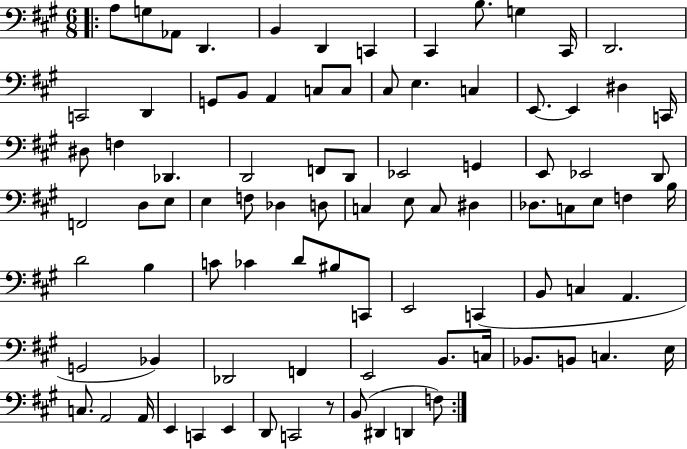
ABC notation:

X:1
T:
M:6/8
L:1/8
K:A clef=bass
|: A, =G, _A,, D,,3 | B,,2 D,,2 =C,,2 | C,,2 B,3/2 =G,2 C,,/2 | D,,6 |
=C,,4 D,,2 | =G,, B,, A,,2 =C, =C, | C, E,3 =C,2 | E,,3/2- E,,2 ^D,2 =C,,/2 |
^D, =F,2 _D,,3 | D,,4 =F,, D,, | _E,,4 =G,,2 | E,, _E,,4 D,, |
=F,,4 D, E, | E,2 =F, _D,2 =D, | =C,2 E, =C, ^D,2 | _D,3/2 =C, E, =F,2 B,/2 |
D4 B,2 | =C _C2 D ^B, =C,, | E,,4 (=C,,2 | B,, =C,2 A,,3 |
=G,,4 _B,,2) | _D,,4 =F,,2 | E,,4 B,,3/2 =C,/2 | _B,,3/2 =B,, =C,3 E,/2 |
=C,3/2 A,,4 A,,/2 | E,,2 =C,,2 E,,2 | D,, =C,,4 z | (B,, ^D,,2 =D,,2 =F,) :|